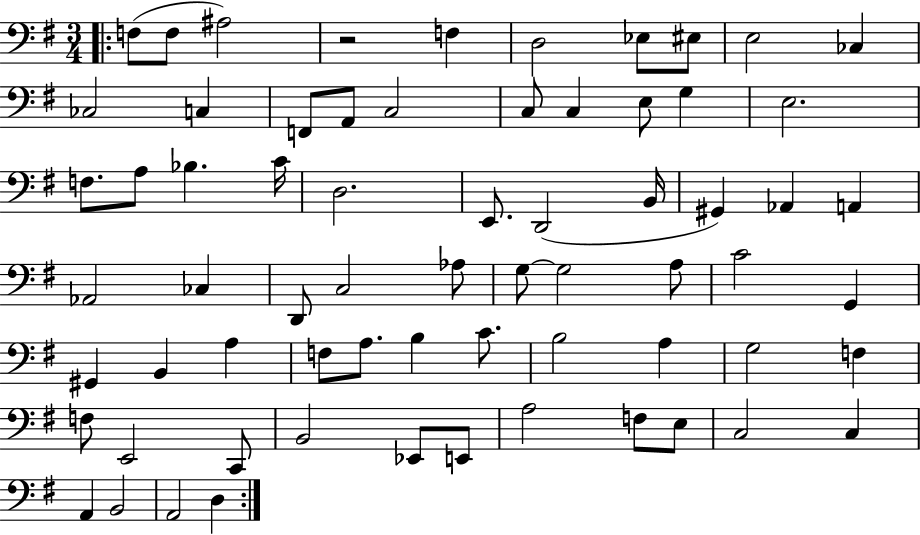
F3/e F3/e A#3/h R/h F3/q D3/h Eb3/e E#3/e E3/h Cb3/q Cb3/h C3/q F2/e A2/e C3/h C3/e C3/q E3/e G3/q E3/h. F3/e. A3/e Bb3/q. C4/s D3/h. E2/e. D2/h B2/s G#2/q Ab2/q A2/q Ab2/h Cb3/q D2/e C3/h Ab3/e G3/e G3/h A3/e C4/h G2/q G#2/q B2/q A3/q F3/e A3/e. B3/q C4/e. B3/h A3/q G3/h F3/q F3/e E2/h C2/e B2/h Eb2/e E2/e A3/h F3/e E3/e C3/h C3/q A2/q B2/h A2/h D3/q